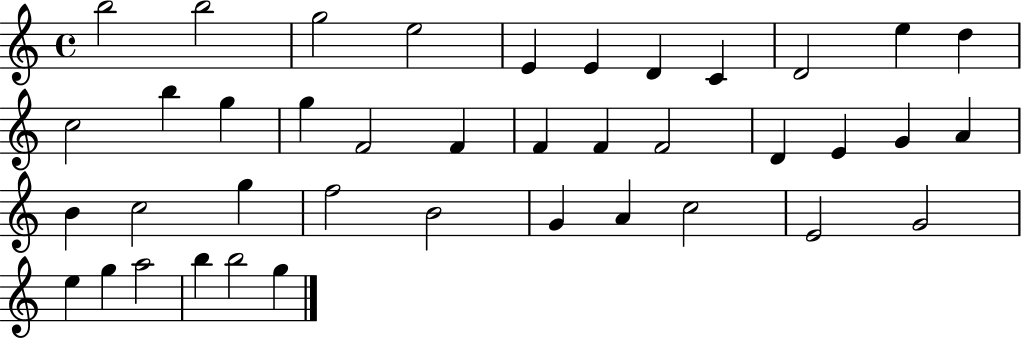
{
  \clef treble
  \time 4/4
  \defaultTimeSignature
  \key c \major
  b''2 b''2 | g''2 e''2 | e'4 e'4 d'4 c'4 | d'2 e''4 d''4 | \break c''2 b''4 g''4 | g''4 f'2 f'4 | f'4 f'4 f'2 | d'4 e'4 g'4 a'4 | \break b'4 c''2 g''4 | f''2 b'2 | g'4 a'4 c''2 | e'2 g'2 | \break e''4 g''4 a''2 | b''4 b''2 g''4 | \bar "|."
}